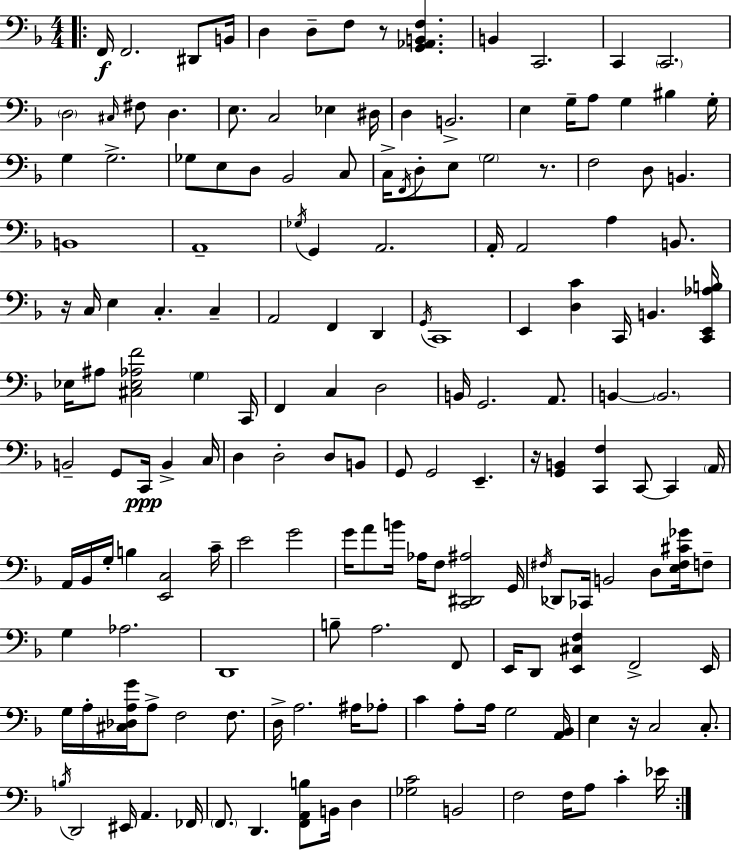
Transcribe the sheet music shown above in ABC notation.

X:1
T:
M:4/4
L:1/8
K:Dm clef=bass
|: !f!F,,/2 F,,6 ^D,, =B,,/2 | D,2 !tenuto!D, F, z [G,,_A,,=B,,F,]3 | =B,,2 C,,6 | C,,2 C,,6 |
D,4 {^C,/2} ^F, D,3 | E,3/2 C,4 _E,2 ^D,/2 | D,2 !accent!=B,,6 | E,2 !tenuto!G,/2 A, G,2 ^B,2 .G,/2 |
G,2 !accent!G,6 | _G, E, D, B,,4 C, | !accent!C,/2 {/F,,/2} .D, E, G,4 z3/2 | F,4 D, =B,,3 |
=B,,8 | !tenuto!A,,8 | {/_G,/2} =G,,2 A,,6 | .A,,/2 A,,4 A,2 =B,,3/2 |
z/2 C,/2 E,2 .C,3 !tenuto!C,2 | A,,4 F,,2 D,,2 | {/G,,/2} C,,8 | E,,2 [D,C]2 C,,/2 =B,,3 [C,,E,,_A,=B,]/2 |
_E,/2 ^A, [^C,_E,_A,F]4 G,2 =C,,/2 | F,,2 C,2 D,4 | =B,,/2 G,,6 A,,3/2 | =B,,2- =B,,6 |
!tenuto!=B,,4 G,, !ppp!C,,/2 !accent!=B,,2 C,/2 | D,2 .D,4 D, =B,, | G,, G,,4 !tenuto!E,,3 | z/2 [G,,=B,,]2 [C,,F,]2 C,,- C,,2 A,,/2 |
A,,/2 B,,/2 .G,/2 =B,2 [E,,C,]4 !tenuto!C/2 | E4 G4 | G/2 A =B/2 _A,/2 F, [C,,^D,,^A,]4 G,,/2 | {/^F,/2} _D,, _C,,/2 =B,,4 =D, [E,^F,^C_G]/2 !tenuto!=F, |
G,2 _A,6 | D,,8 | !tenuto!=B, A,6 F,, | E,,/2 D,, [E,,^C,F,]2 !accent!F,,4 E,,/2 |
G,/2 .A,/2 [^C,_D,A,G]/2 !accent!A, F,4 F,3/2 | !accent!D,/2 A,6 ^A,/2 ._A, | C2 .A, A,/2 G,4 [A,,B,,]/2 | E,2 z/2 C,4 .C,3/2 |
{/=B,/2} D,,4 ^E,,/2 A,,3 _F,,/2 | F,,3/2 D,,3 [F,,A,,=B,] =B,,/2 D,2 | [_G,C]4 =B,,4 | F,4 F,/2 A, .C2 _E/2 :|